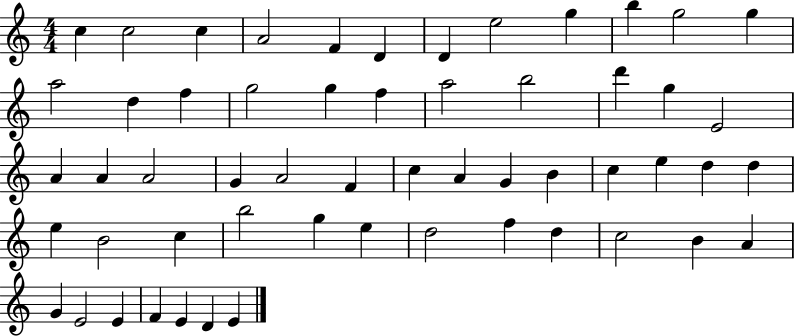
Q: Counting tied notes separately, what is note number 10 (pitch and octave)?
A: B5